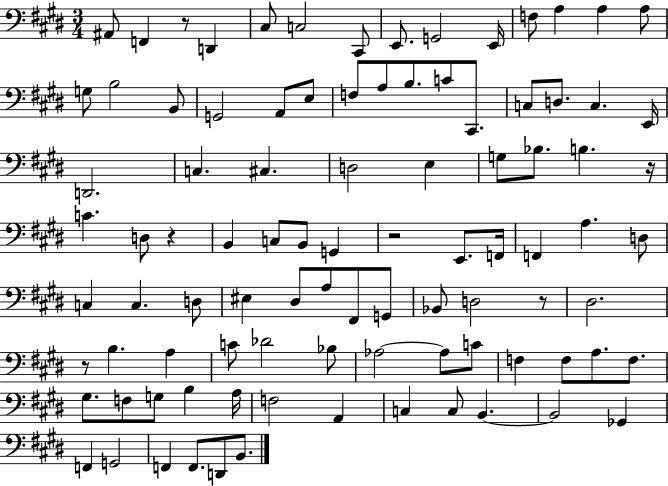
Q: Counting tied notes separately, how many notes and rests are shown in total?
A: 94